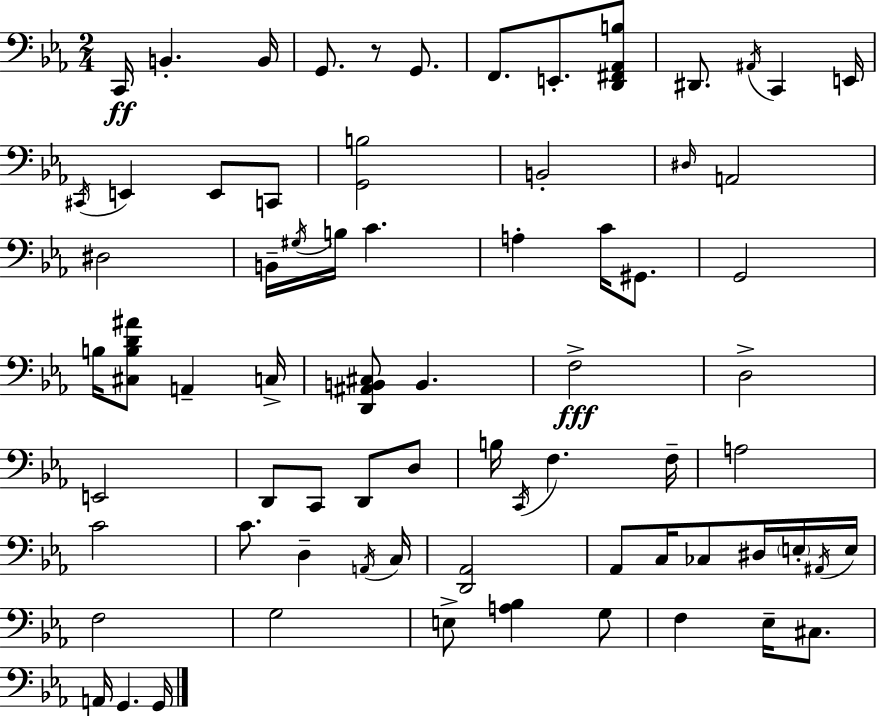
C2/s B2/q. B2/s G2/e. R/e G2/e. F2/e. E2/e. [D2,F#2,Ab2,B3]/e D#2/e. {A#2/s} C2/q E2/s {C#2/s} E2/q E2/e C2/e [G2,B3]/h B2/h {D#3/s} A2/h D#3/h B2/s {G#3/s} B3/s C4/q. A3/q C4/s G#2/e. G2/h B3/s [C#3,B3,D4,A#4]/e A2/q C3/s [D2,A#2,B2,C#3]/e B2/q. F3/h D3/h E2/h D2/e C2/e D2/e D3/e B3/s {C2/s} F3/q. F3/s A3/h C4/h C4/e. D3/q {A2/s} C3/s [D2,Ab2]/h Ab2/e C3/s Cb3/e D#3/s E3/s {A#2/s} E3/s F3/h G3/h E3/e [A3,Bb3]/q G3/e F3/q Eb3/s C#3/e. A2/s G2/q. G2/s